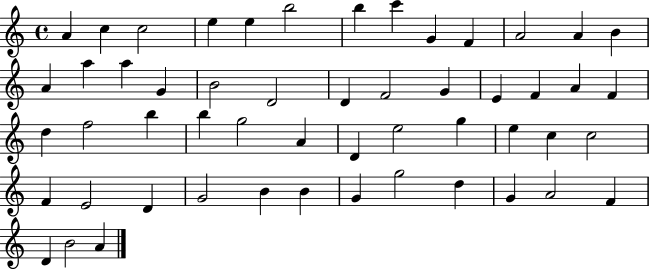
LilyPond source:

{
  \clef treble
  \time 4/4
  \defaultTimeSignature
  \key c \major
  a'4 c''4 c''2 | e''4 e''4 b''2 | b''4 c'''4 g'4 f'4 | a'2 a'4 b'4 | \break a'4 a''4 a''4 g'4 | b'2 d'2 | d'4 f'2 g'4 | e'4 f'4 a'4 f'4 | \break d''4 f''2 b''4 | b''4 g''2 a'4 | d'4 e''2 g''4 | e''4 c''4 c''2 | \break f'4 e'2 d'4 | g'2 b'4 b'4 | g'4 g''2 d''4 | g'4 a'2 f'4 | \break d'4 b'2 a'4 | \bar "|."
}